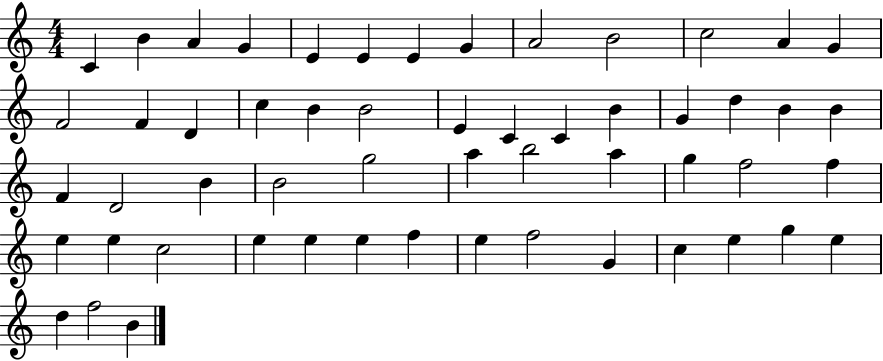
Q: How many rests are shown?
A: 0